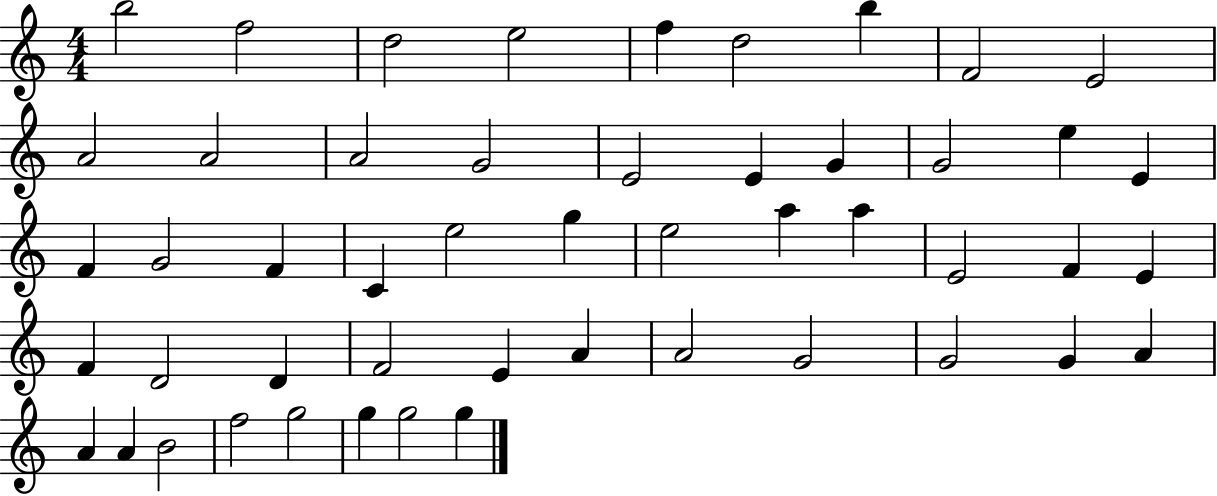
X:1
T:
M:4/4
L:1/8
K:C
b4 f4 | d4 e4 | f2 d4 b2 | F4 E4 |
A4 A4 | A4 G4 | E4 E2 G2 | G4 e2 E2 |
F2 G4 F2 | C2 e4 g2 | e4 a2 a2 | E4 F2 E2 |
F2 D4 D2 | F4 E2 A2 | A4 G4 | G4 G2 A2 |
A2 A2 B4 | f4 g4 | g2 g4 g2 |]